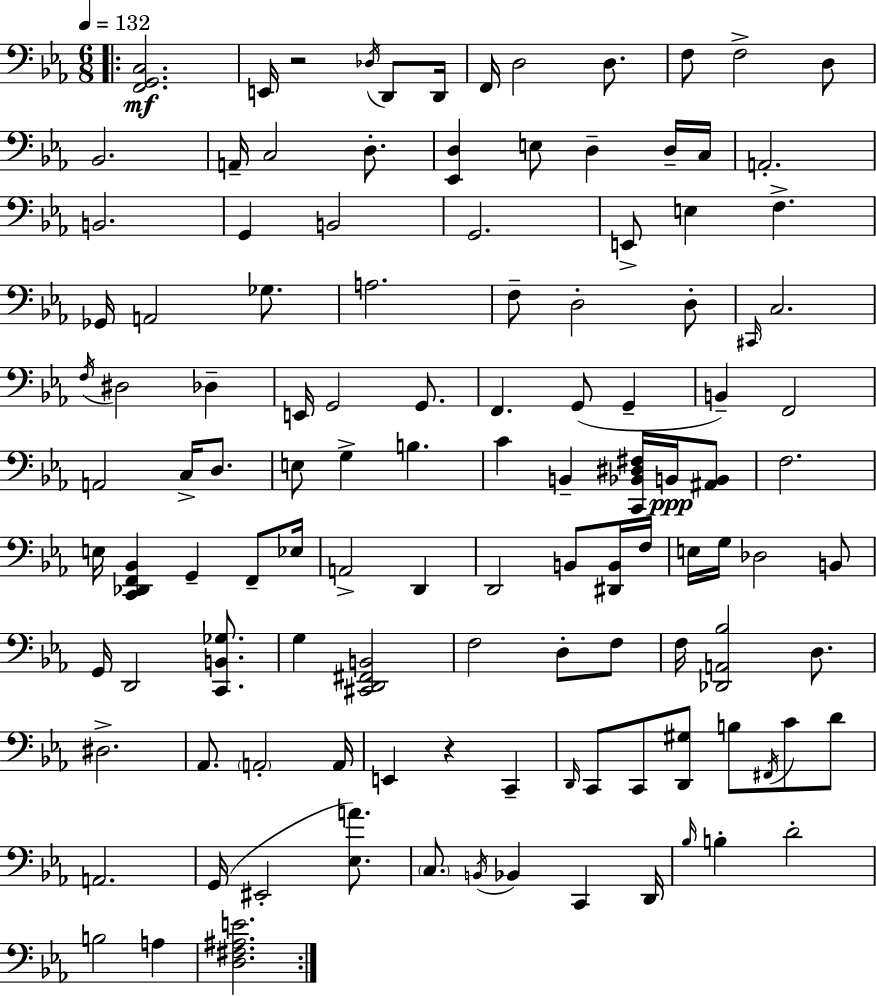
{
  \clef bass
  \numericTimeSignature
  \time 6/8
  \key ees \major
  \tempo 4 = 132
  \repeat volta 2 { \bar ".|:" <f, g, c>2.\mf | e,16 r2 \acciaccatura { des16 } d,8 d,16 | f,16 d2 d8. | f8 f2-> d8 | \break bes,2. | a,16-- c2 d8.-. | <ees, d>4 e8 d4-- d16-- c16 | a,2.-. | \break b,2. | g,4 b,2 | g,2. | e,8-> e4 f4.-> | \break ges,16 a,2 ges8. | a2. | f8-- d2-. d8-. | \grace { cis,16 } c2. | \break \acciaccatura { f16 } dis2 des4-- | e,16 g,2 g,8. | f,4. g,8( g,4-- | b,4--) f,2 | \break a,2 c16-> d8. | e8 g4-> b4. | c'4 b,4-- <c, bes, dis fis>16 b,16\ppp <ais, b,>8 | f2. | \break e16 <c, des, f, bes,>4 g,4-- f,8-- ees16 | a,2-> d,4 | d,2 b,8 <dis, b,>16 f16 | e16 g16 des2 b,8 | \break g,16 d,2 <c, b, ges>8. | g4 <cis, d, fis, b,>2 | f2 d8-. f8 | f16 <des, a, bes>2 d8. | \break dis2.-> | aes,8. \parenthesize a,2-. a,16 | e,4 r4 c,4-- | \grace { d,16 } c,8 c,8 <d, gis>8 b8 \acciaccatura { fis,16 } c'8 d'8 | \break a,2. | g,16( eis,2-. <ees a'>8.) | \parenthesize c8. \acciaccatura { b,16 } bes,4 c,4 d,16 | \grace { bes16 } b4-. d'2-. | \break b2 a4 | <d fis ais e'>2. | }
}